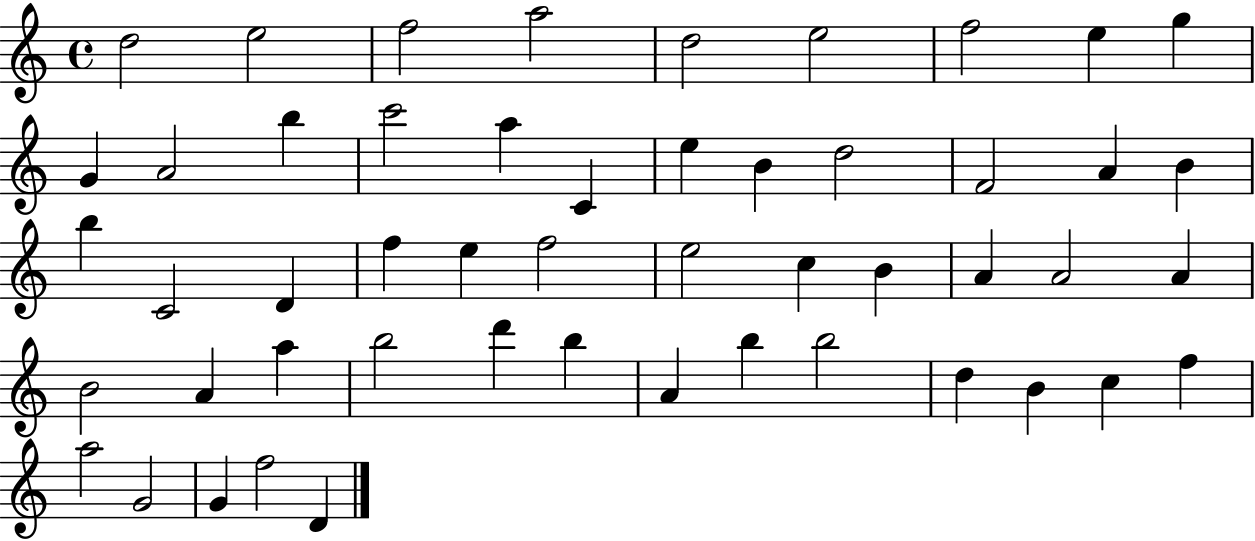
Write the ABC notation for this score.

X:1
T:
M:C
L:1/8
K:C
d4 e4 | f4 a4 | d4 e4 | f4 e2 g2 |
G2 A4 b2 | c'4 a2 C2 | e2 B2 d4 | F4 A2 B2 |
b2 C4 D2 | f2 e2 f4 | e4 c2 B2 | A2 A4 A2 |
B4 A2 a2 | b4 d'2 b2 | A2 b2 b4 | d2 B2 c2 f2 |
a4 G4 | G2 f4 D2 |]